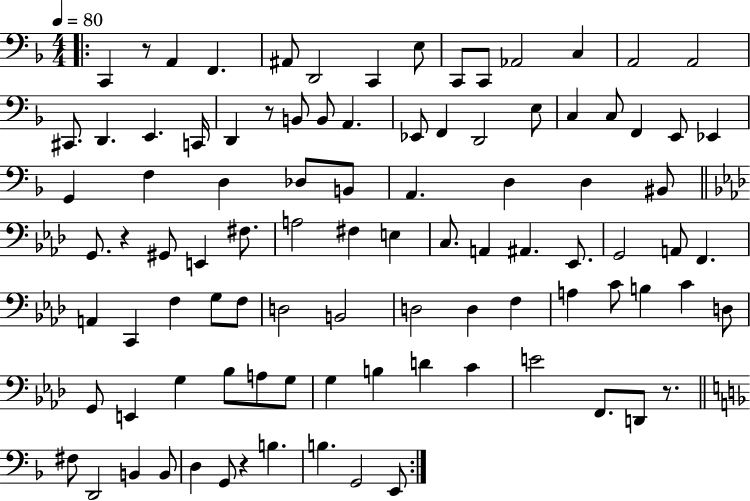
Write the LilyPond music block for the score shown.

{
  \clef bass
  \numericTimeSignature
  \time 4/4
  \key f \major
  \tempo 4 = 80
  \repeat volta 2 { \bar ".|:" c,4 r8 a,4 f,4. | ais,8 d,2 c,4 e8 | c,8 c,8 aes,2 c4 | a,2 a,2 | \break cis,8. d,4. e,4. c,16 | d,4 r8 b,8 b,8 a,4. | ees,8 f,4 d,2 e8 | c4 c8 f,4 e,8 ees,4 | \break g,4 f4 d4 des8 b,8 | a,4. d4 d4 bis,8 | \bar "||" \break \key f \minor g,8. r4 gis,8 e,4 fis8. | a2 fis4 e4 | c8. a,4 ais,4. ees,8. | g,2 a,8 f,4. | \break a,4 c,4 f4 g8 f8 | d2 b,2 | d2 d4 f4 | a4 c'8 b4 c'4 d8 | \break g,8 e,4 g4 bes8 a8 g8 | g4 b4 d'4 c'4 | e'2 f,8. d,8 r8. | \bar "||" \break \key f \major fis8 d,2 b,4 b,8 | d4 g,8 r4 b4. | b4. g,2 e,8 | }
}